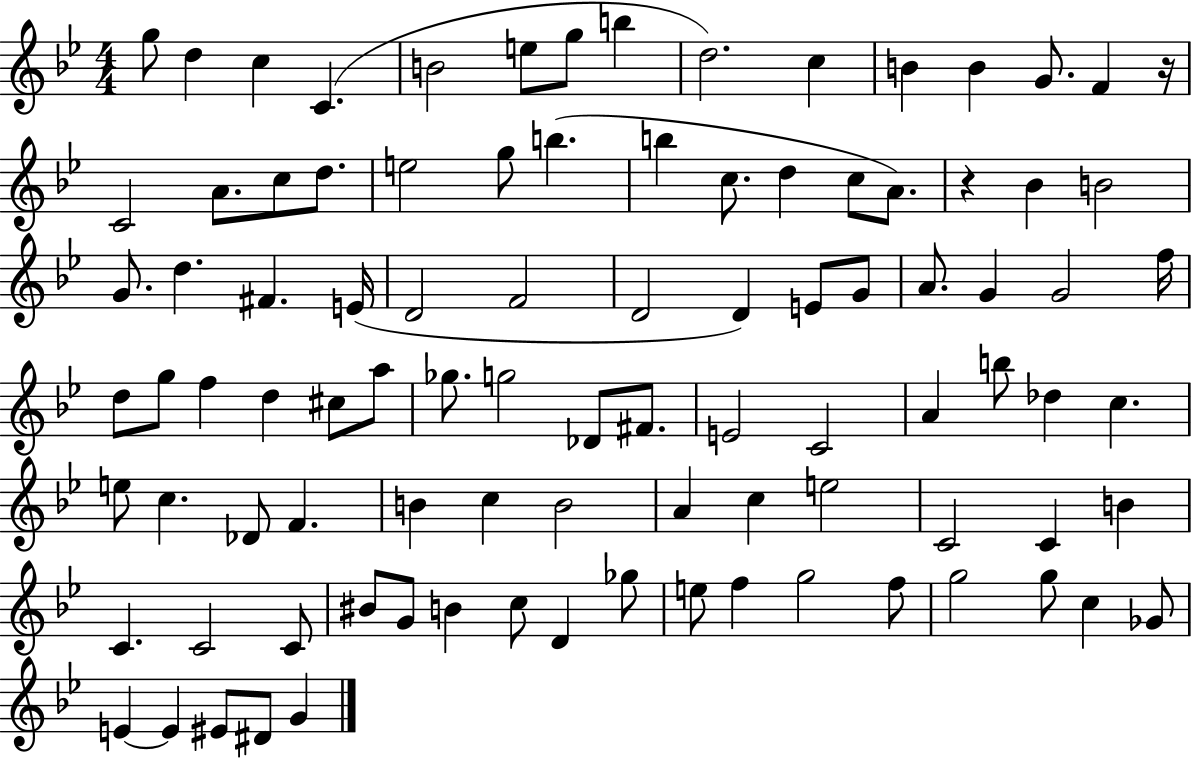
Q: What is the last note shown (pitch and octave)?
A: G4